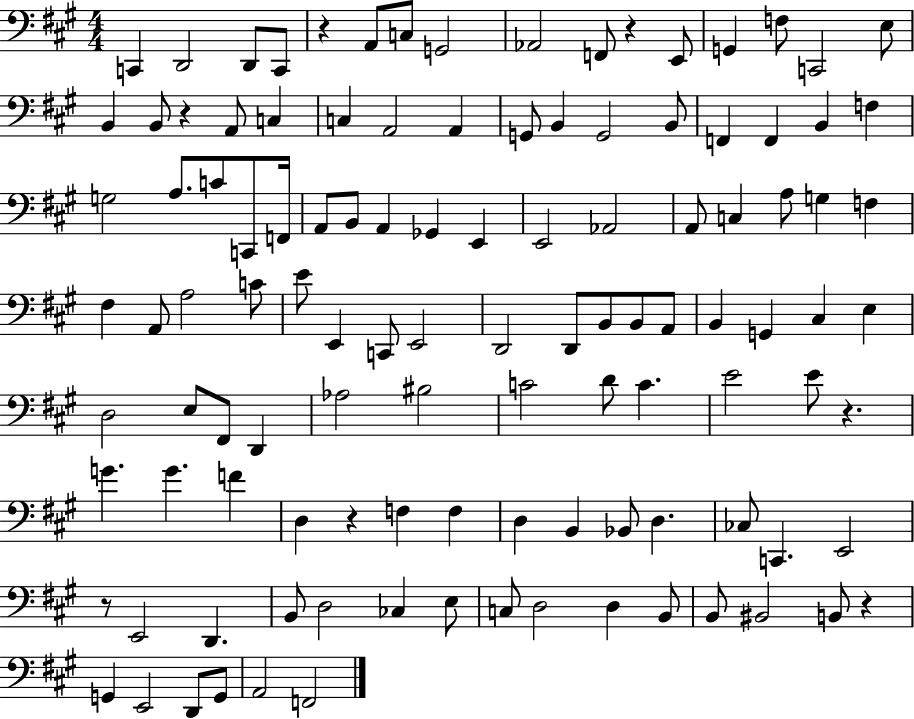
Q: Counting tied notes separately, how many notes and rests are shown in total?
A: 113